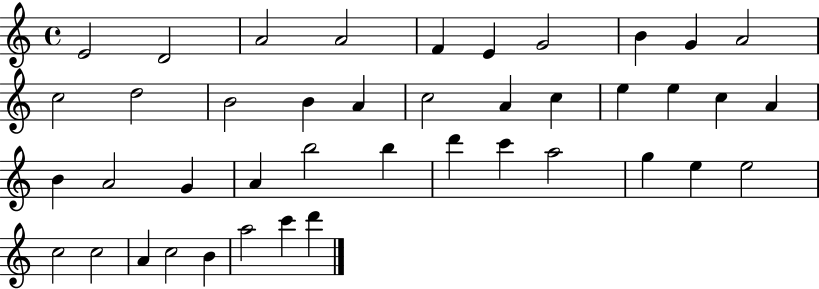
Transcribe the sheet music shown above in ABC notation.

X:1
T:
M:C
L:1/8
K:C
E4 D4 | A4 A4 | F2 E2 G4 | B2 G2 A4 |
c4 d4 | B4 B2 A2 | c4 A2 c2 | e2 e2 c2 A2 |
B2 A4 G2 | A2 b4 b2 | d'2 c'2 a4 | g2 e2 e4 |
c4 c4 | A2 c4 B2 | a4 c'2 d'2 |]